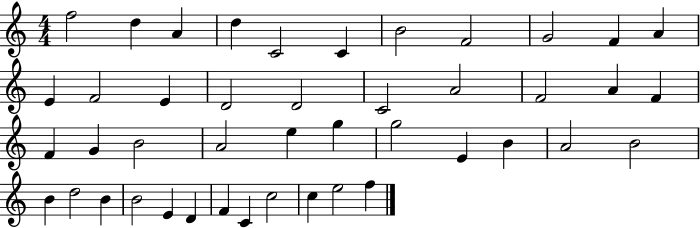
{
  \clef treble
  \numericTimeSignature
  \time 4/4
  \key c \major
  f''2 d''4 a'4 | d''4 c'2 c'4 | b'2 f'2 | g'2 f'4 a'4 | \break e'4 f'2 e'4 | d'2 d'2 | c'2 a'2 | f'2 a'4 f'4 | \break f'4 g'4 b'2 | a'2 e''4 g''4 | g''2 e'4 b'4 | a'2 b'2 | \break b'4 d''2 b'4 | b'2 e'4 d'4 | f'4 c'4 c''2 | c''4 e''2 f''4 | \break \bar "|."
}